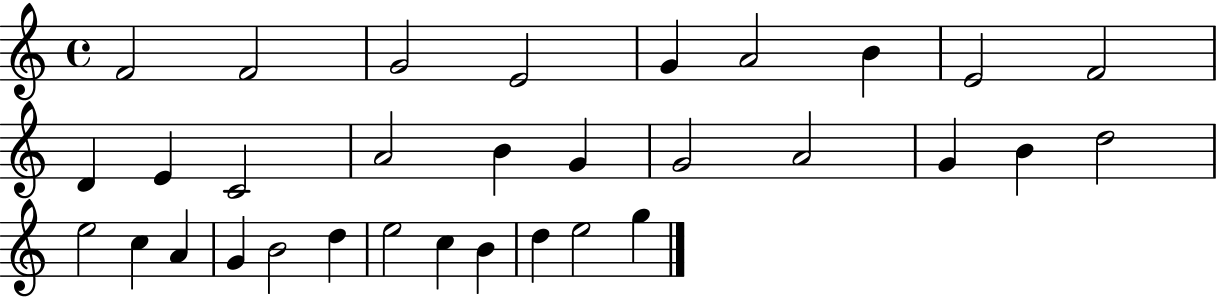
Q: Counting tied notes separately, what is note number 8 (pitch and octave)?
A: E4